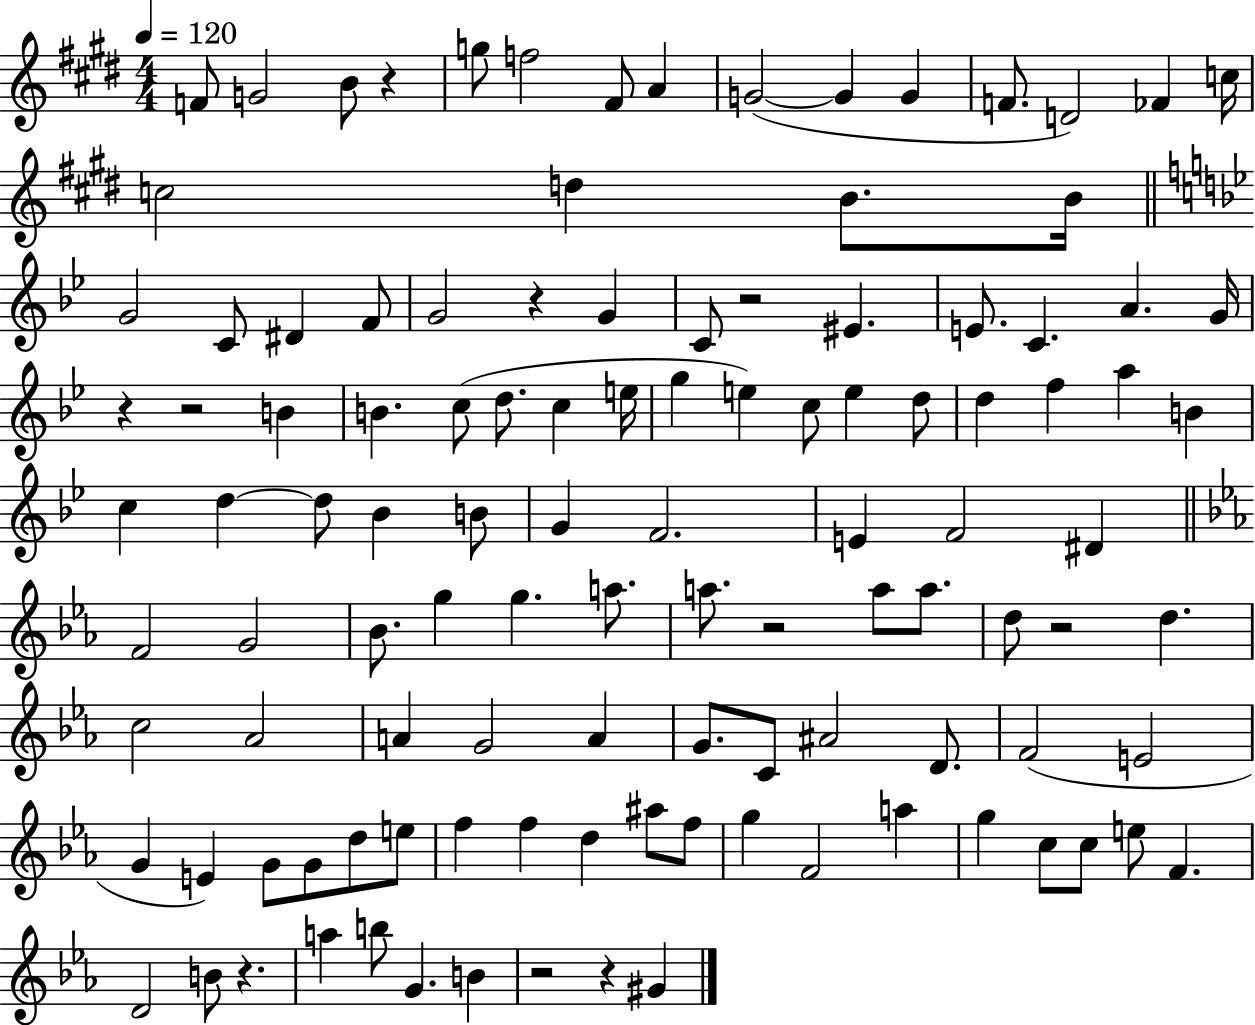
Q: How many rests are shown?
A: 10